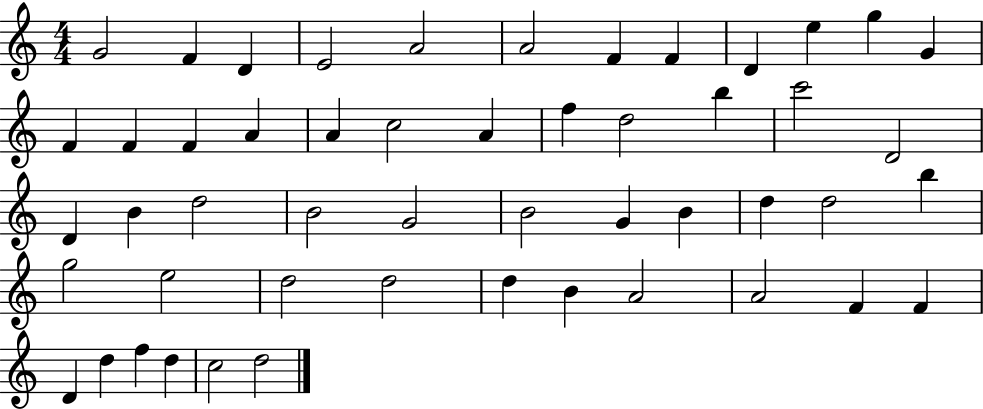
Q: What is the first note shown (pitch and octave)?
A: G4